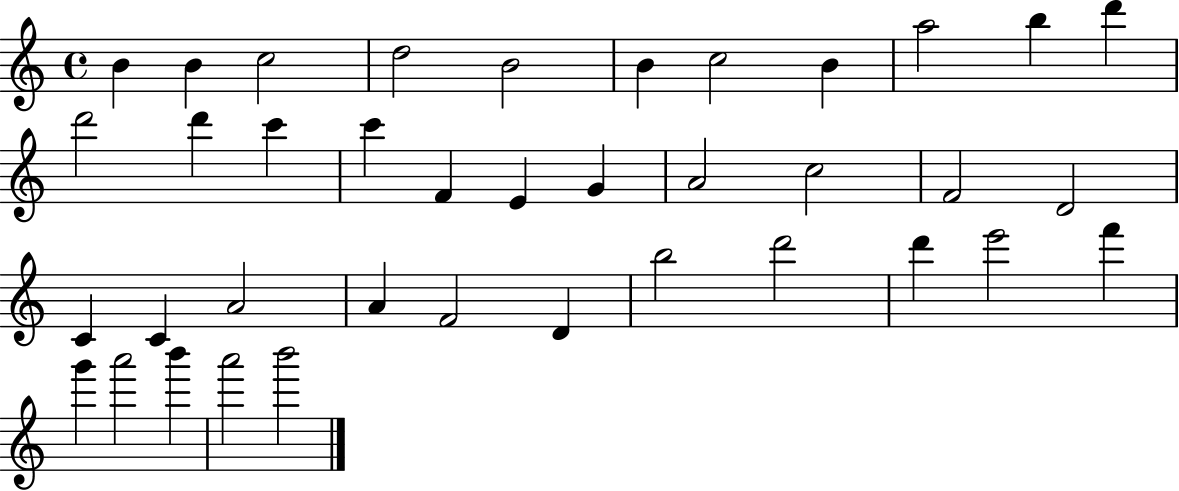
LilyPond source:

{
  \clef treble
  \time 4/4
  \defaultTimeSignature
  \key c \major
  b'4 b'4 c''2 | d''2 b'2 | b'4 c''2 b'4 | a''2 b''4 d'''4 | \break d'''2 d'''4 c'''4 | c'''4 f'4 e'4 g'4 | a'2 c''2 | f'2 d'2 | \break c'4 c'4 a'2 | a'4 f'2 d'4 | b''2 d'''2 | d'''4 e'''2 f'''4 | \break g'''4 a'''2 b'''4 | a'''2 b'''2 | \bar "|."
}